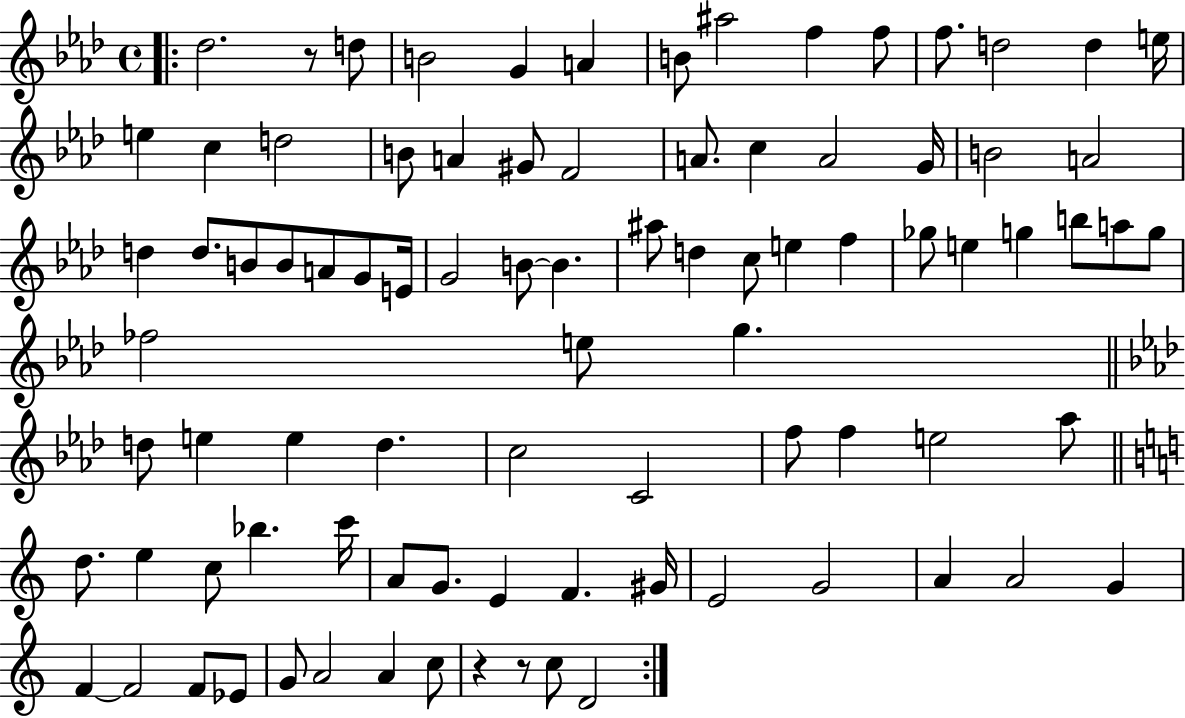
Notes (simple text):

Db5/h. R/e D5/e B4/h G4/q A4/q B4/e A#5/h F5/q F5/e F5/e. D5/h D5/q E5/s E5/q C5/q D5/h B4/e A4/q G#4/e F4/h A4/e. C5/q A4/h G4/s B4/h A4/h D5/q D5/e. B4/e B4/e A4/e G4/e E4/s G4/h B4/e B4/q. A#5/e D5/q C5/e E5/q F5/q Gb5/e E5/q G5/q B5/e A5/e G5/e Fb5/h E5/e G5/q. D5/e E5/q E5/q D5/q. C5/h C4/h F5/e F5/q E5/h Ab5/e D5/e. E5/q C5/e Bb5/q. C6/s A4/e G4/e. E4/q F4/q. G#4/s E4/h G4/h A4/q A4/h G4/q F4/q F4/h F4/e Eb4/e G4/e A4/h A4/q C5/e R/q R/e C5/e D4/h